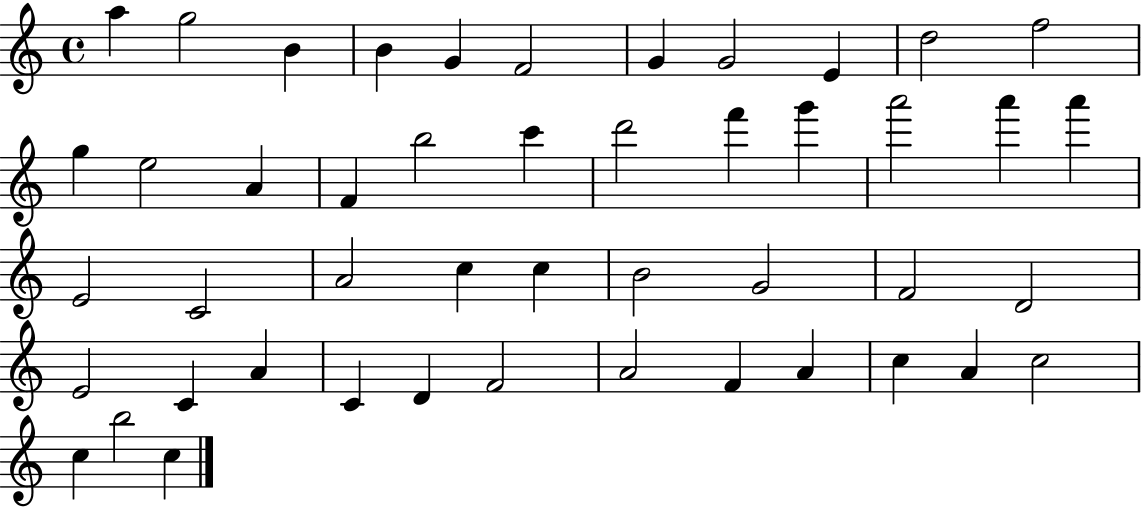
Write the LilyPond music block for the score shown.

{
  \clef treble
  \time 4/4
  \defaultTimeSignature
  \key c \major
  a''4 g''2 b'4 | b'4 g'4 f'2 | g'4 g'2 e'4 | d''2 f''2 | \break g''4 e''2 a'4 | f'4 b''2 c'''4 | d'''2 f'''4 g'''4 | a'''2 a'''4 a'''4 | \break e'2 c'2 | a'2 c''4 c''4 | b'2 g'2 | f'2 d'2 | \break e'2 c'4 a'4 | c'4 d'4 f'2 | a'2 f'4 a'4 | c''4 a'4 c''2 | \break c''4 b''2 c''4 | \bar "|."
}